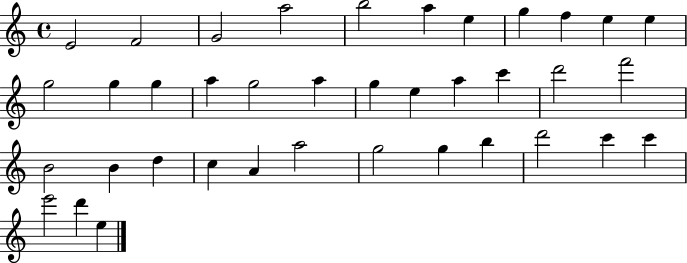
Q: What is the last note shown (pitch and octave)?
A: E5